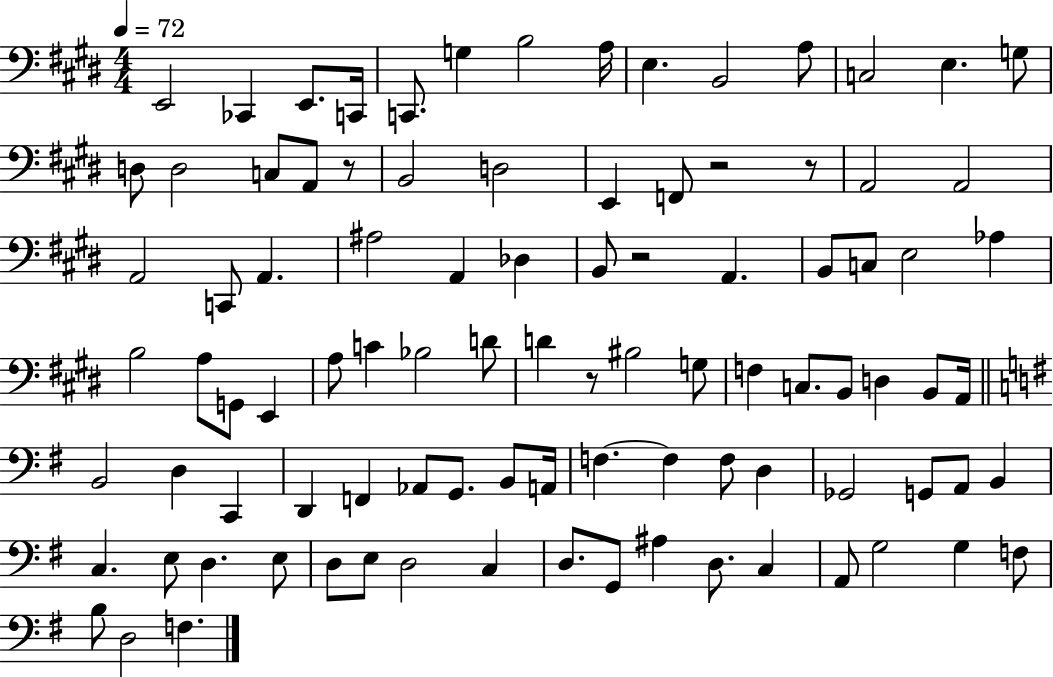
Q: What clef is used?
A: bass